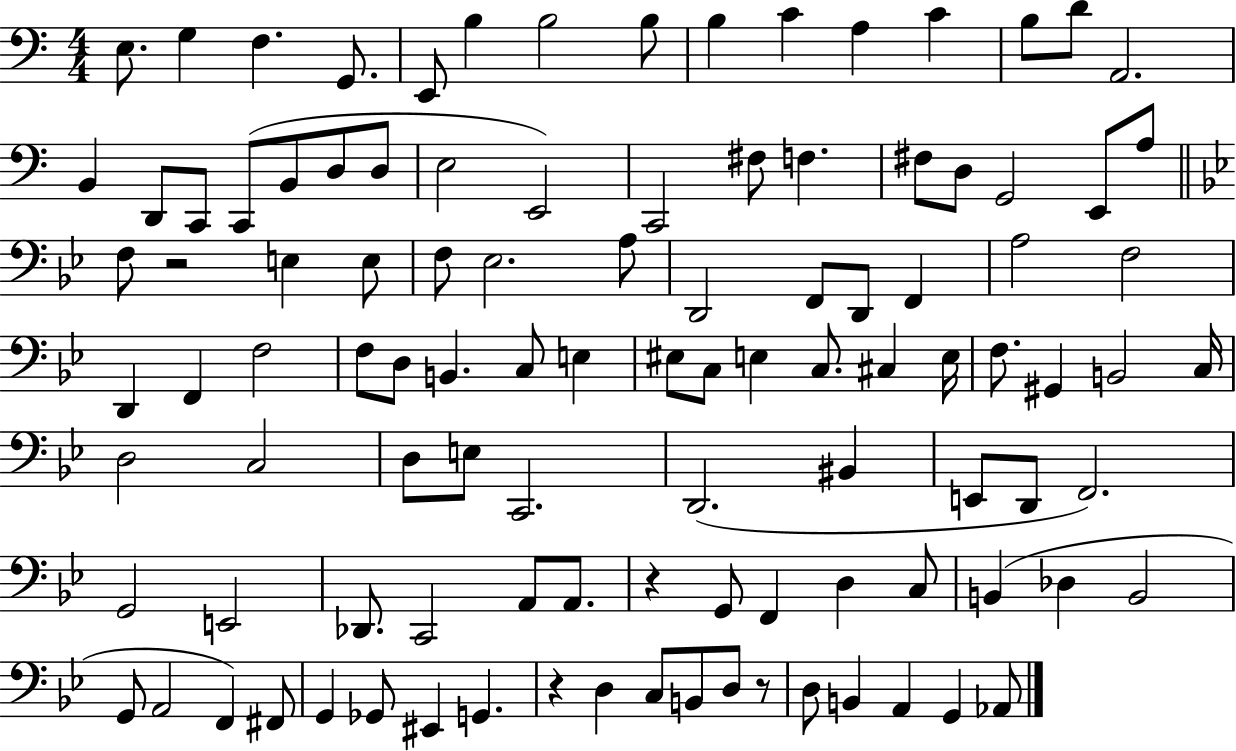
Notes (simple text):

E3/e. G3/q F3/q. G2/e. E2/e B3/q B3/h B3/e B3/q C4/q A3/q C4/q B3/e D4/e A2/h. B2/q D2/e C2/e C2/e B2/e D3/e D3/e E3/h E2/h C2/h F#3/e F3/q. F#3/e D3/e G2/h E2/e A3/e F3/e R/h E3/q E3/e F3/e Eb3/h. A3/e D2/h F2/e D2/e F2/q A3/h F3/h D2/q F2/q F3/h F3/e D3/e B2/q. C3/e E3/q E#3/e C3/e E3/q C3/e. C#3/q E3/s F3/e. G#2/q B2/h C3/s D3/h C3/h D3/e E3/e C2/h. D2/h. B#2/q E2/e D2/e F2/h. G2/h E2/h Db2/e. C2/h A2/e A2/e. R/q G2/e F2/q D3/q C3/e B2/q Db3/q B2/h G2/e A2/h F2/q F#2/e G2/q Gb2/e E#2/q G2/q. R/q D3/q C3/e B2/e D3/e R/e D3/e B2/q A2/q G2/q Ab2/e